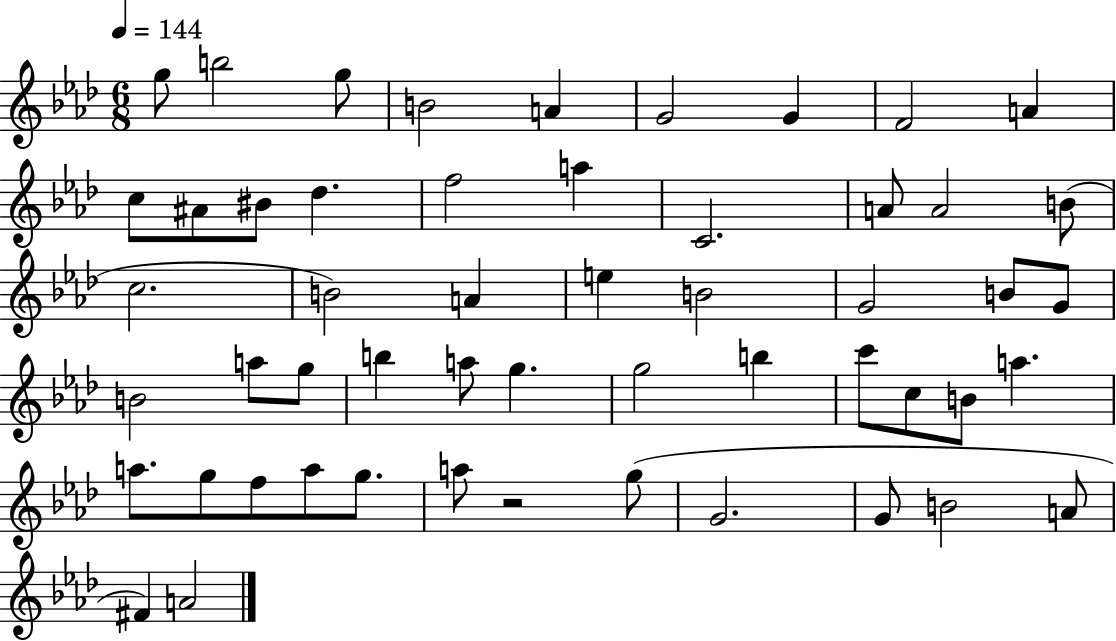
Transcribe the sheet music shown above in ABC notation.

X:1
T:
M:6/8
L:1/8
Q:1/4=144
K:Ab
g =b4 g | =B4 =A2 | G4 G2 | F4 =A2 |
c ^A ^B d3 | f4 =a2 | C6 | =A =A4 (=B |
c6 | =B4) =A2 | =e2 =B4 | G4 =B G |
=B4 =a g | =b2 =a g3 | g4 =b2 | c' c =B =a3 |
=a3/2 g f =a g3/2 | =a z4 (g | G6 | G =B4 =A |
^F2) =A4 |]